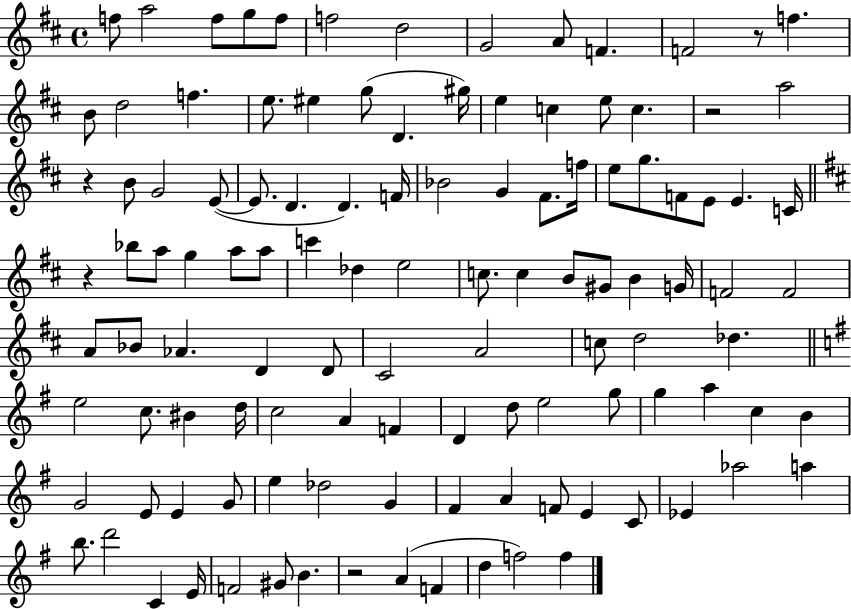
{
  \clef treble
  \time 4/4
  \defaultTimeSignature
  \key d \major
  f''8 a''2 f''8 g''8 f''8 | f''2 d''2 | g'2 a'8 f'4. | f'2 r8 f''4. | \break b'8 d''2 f''4. | e''8. eis''4 g''8( d'4. gis''16) | e''4 c''4 e''8 c''4. | r2 a''2 | \break r4 b'8 g'2 e'8~( | e'8. d'4. d'4.) f'16 | bes'2 g'4 fis'8. f''16 | e''8 g''8. f'8 e'8 e'4. c'16 | \break \bar "||" \break \key b \minor r4 bes''8 a''8 g''4 a''8 a''8 | c'''4 des''4 e''2 | c''8. c''4 b'8 gis'8 b'4 g'16 | f'2 f'2 | \break a'8 bes'8 aes'4. d'4 d'8 | cis'2 a'2 | c''8 d''2 des''4. | \bar "||" \break \key e \minor e''2 c''8. bis'4 d''16 | c''2 a'4 f'4 | d'4 d''8 e''2 g''8 | g''4 a''4 c''4 b'4 | \break g'2 e'8 e'4 g'8 | e''4 des''2 g'4 | fis'4 a'4 f'8 e'4 c'8 | ees'4 aes''2 a''4 | \break b''8. d'''2 c'4 e'16 | f'2 gis'8 b'4. | r2 a'4( f'4 | d''4 f''2) f''4 | \break \bar "|."
}